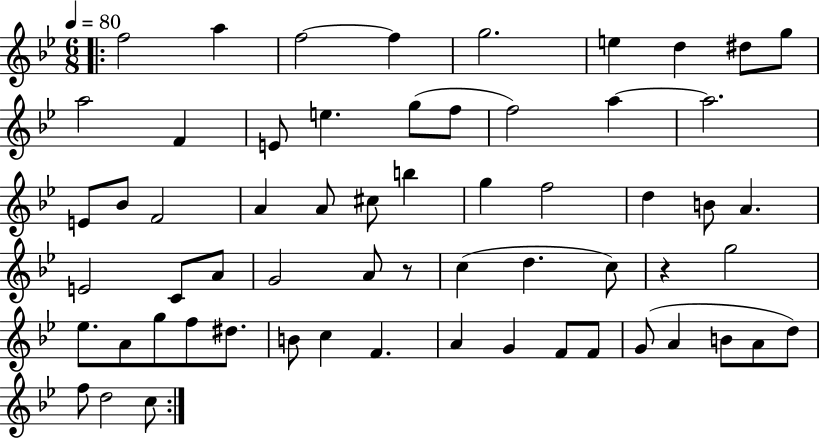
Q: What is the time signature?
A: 6/8